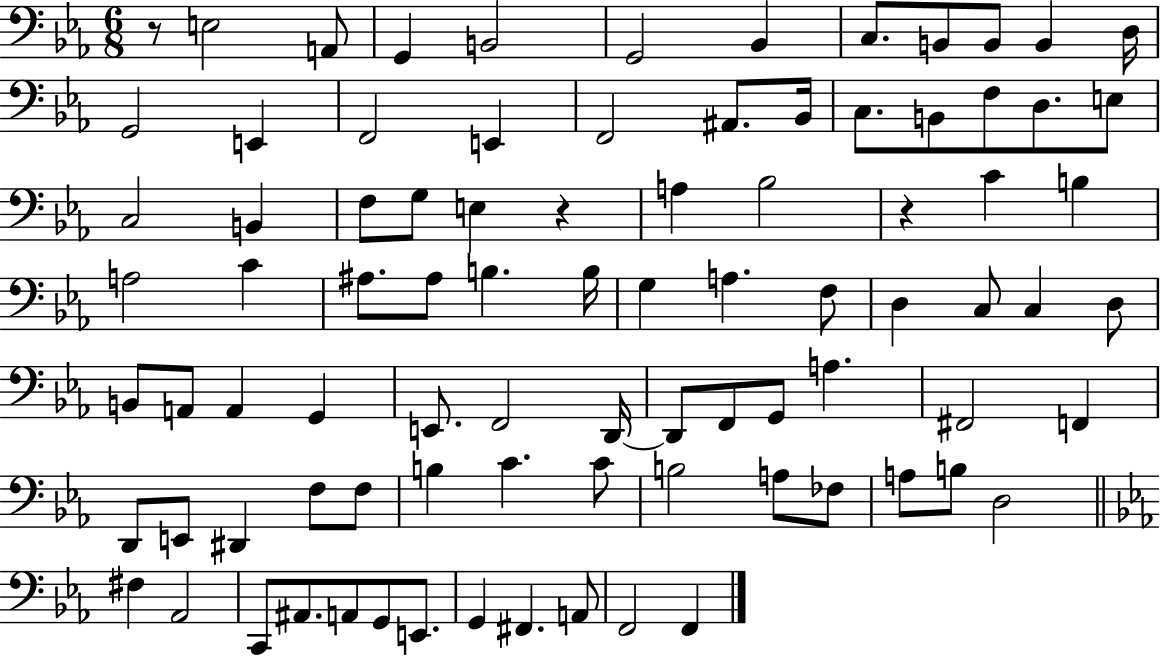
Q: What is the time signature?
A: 6/8